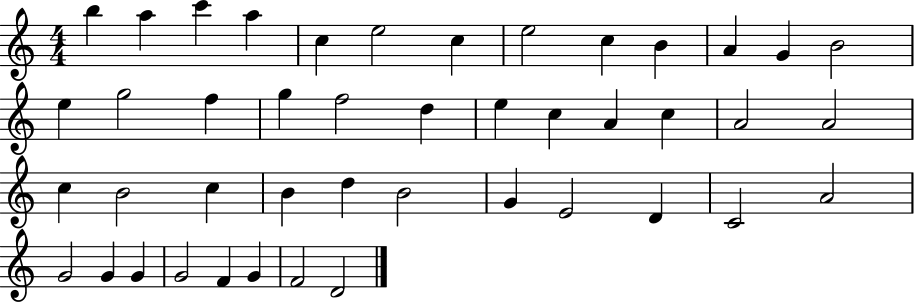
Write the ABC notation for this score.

X:1
T:
M:4/4
L:1/8
K:C
b2 a2 c'2 a2 | c2 e4 c2 | e4 c2 B2 | A2 G2 B4 |
e2 g4 f2 | g2 f4 d2 | e2 c2 A2 c2 | A4 A4 |
c2 B4 c2 | B2 d2 B4 | G2 E4 D2 | C4 A4 |
G4 G2 G2 | G4 F2 G2 | F4 D4 |]